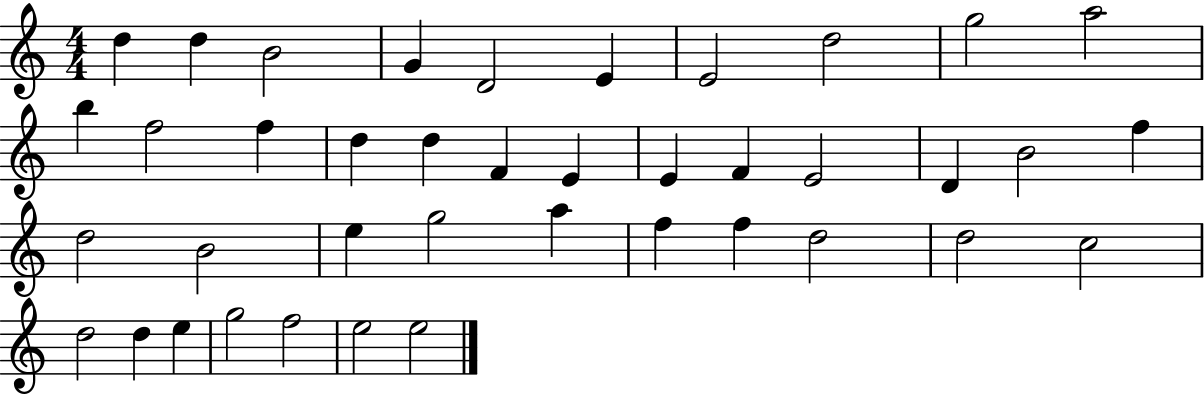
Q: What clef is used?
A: treble